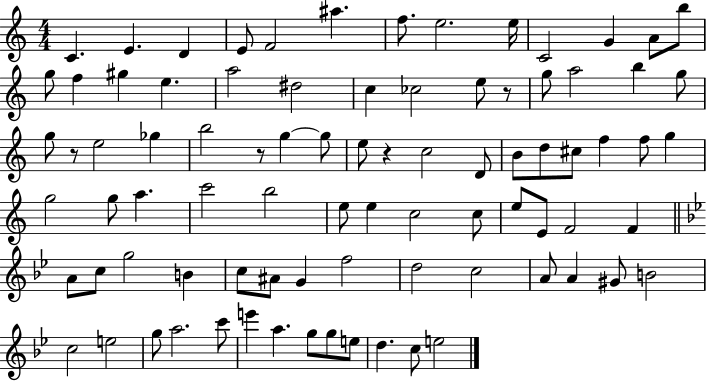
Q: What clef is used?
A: treble